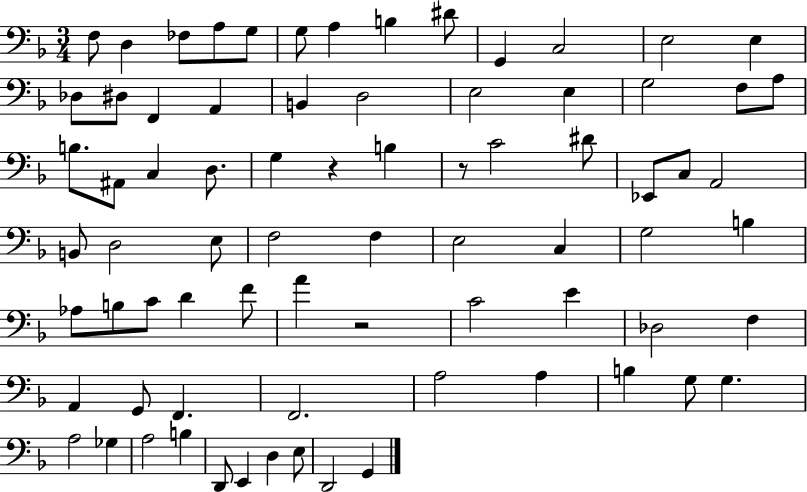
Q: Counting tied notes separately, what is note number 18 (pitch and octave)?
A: B2